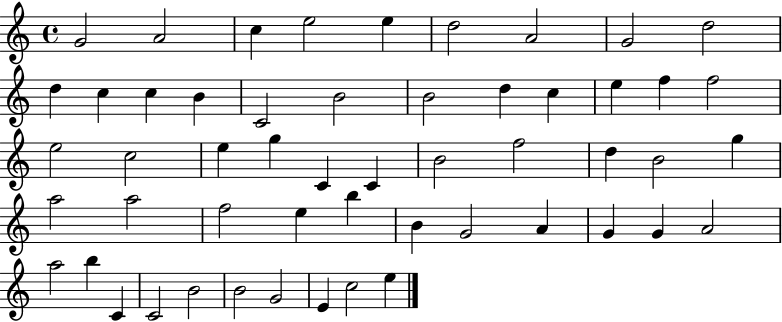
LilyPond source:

{
  \clef treble
  \time 4/4
  \defaultTimeSignature
  \key c \major
  g'2 a'2 | c''4 e''2 e''4 | d''2 a'2 | g'2 d''2 | \break d''4 c''4 c''4 b'4 | c'2 b'2 | b'2 d''4 c''4 | e''4 f''4 f''2 | \break e''2 c''2 | e''4 g''4 c'4 c'4 | b'2 f''2 | d''4 b'2 g''4 | \break a''2 a''2 | f''2 e''4 b''4 | b'4 g'2 a'4 | g'4 g'4 a'2 | \break a''2 b''4 c'4 | c'2 b'2 | b'2 g'2 | e'4 c''2 e''4 | \break \bar "|."
}